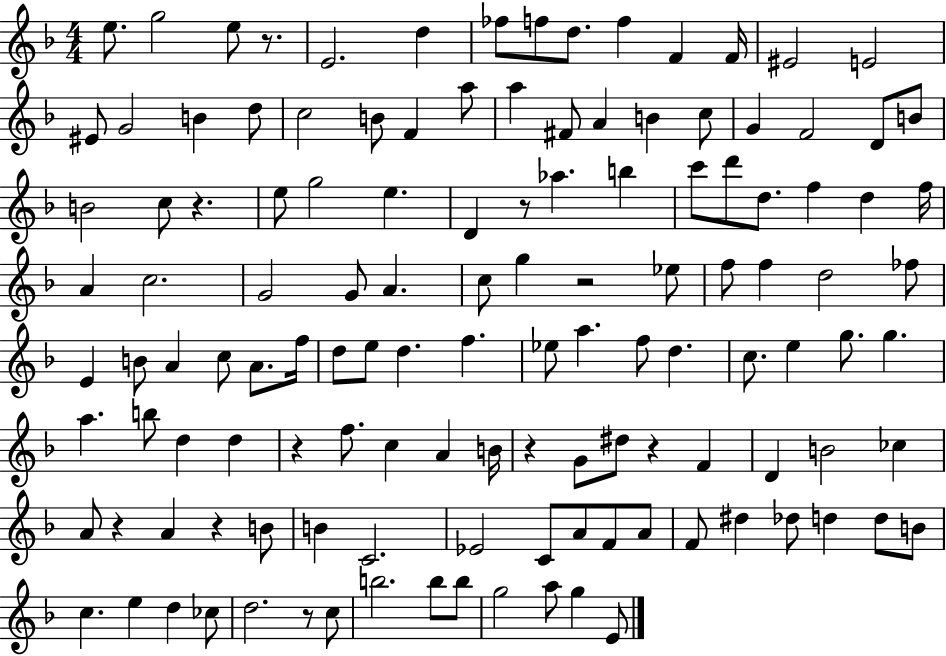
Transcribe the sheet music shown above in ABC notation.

X:1
T:
M:4/4
L:1/8
K:F
e3/2 g4 e z3/2 | E6 d2 | _f =f d3/2 =f2 =F2 =F/2 | ^E4 =E4 |
^E G4 =B2 d | c4 =B F2 a | a2 ^F A2 =B2 c | G2 F4 D =B |
=B4 c z3 | e g4 e3 | D2 z _a3 =b2 | c' d' d3/2 f2 d2 f/2 |
A2 c6 | G4 G A3 | c g2 z4 _e | f f2 d4 _f |
E2 =B A2 c A3/2 f/2 | d e d3 f3 | _e a3 f d3 | c3/2 e2 g3/2 g3 |
a3 =b d2 d2 | z2 f3/2 c2 A2 =B/2 | z2 G ^d z2 F2 | D2 =B4 _c2 |
A z2 A2 z2 =B | =B2 C6 | _E4 C A F A | F ^d2 _d =d2 =d =B |
c3 e2 d2 _c | d6 z c | =b6 =b =b | g4 a g2 E |]